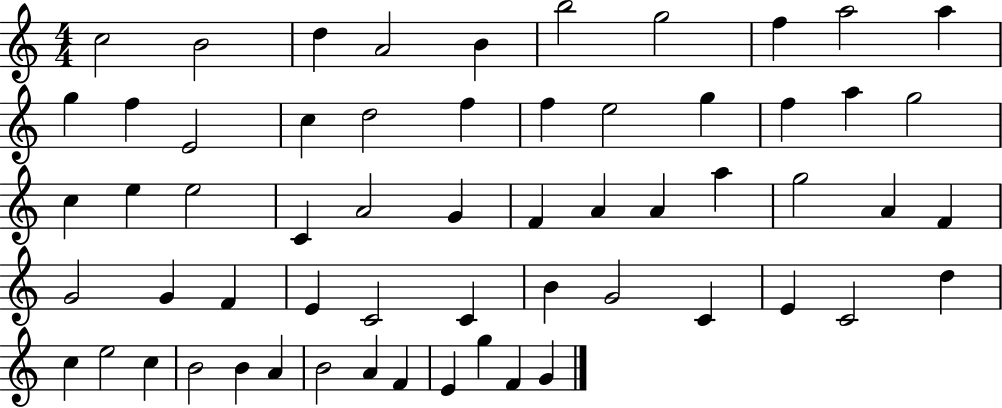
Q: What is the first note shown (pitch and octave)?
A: C5